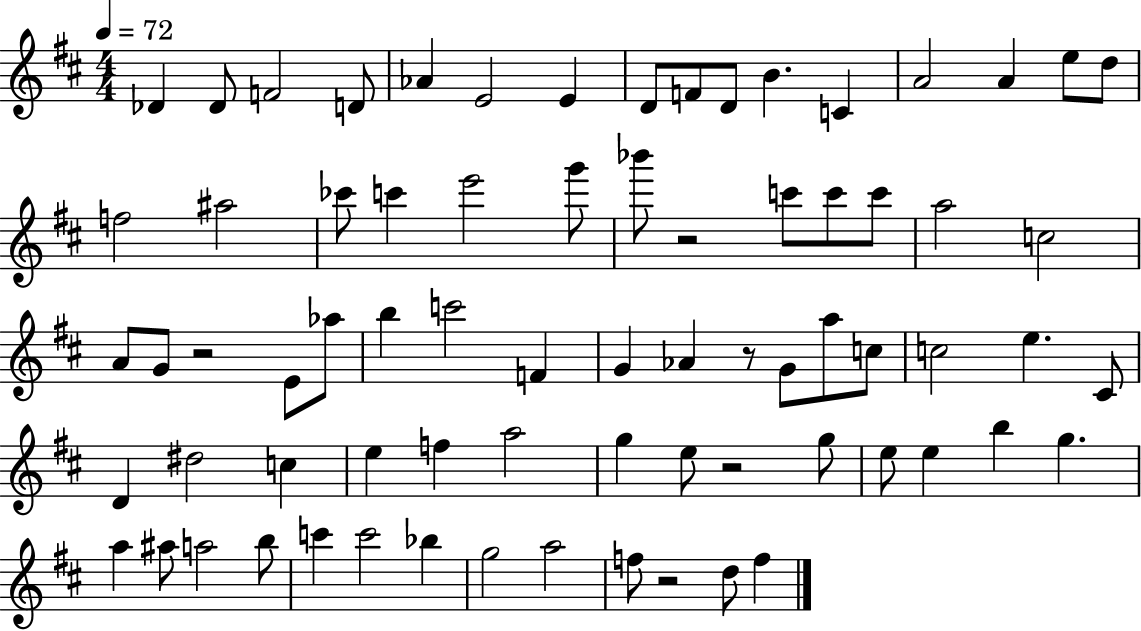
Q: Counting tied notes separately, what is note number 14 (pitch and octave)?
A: A4